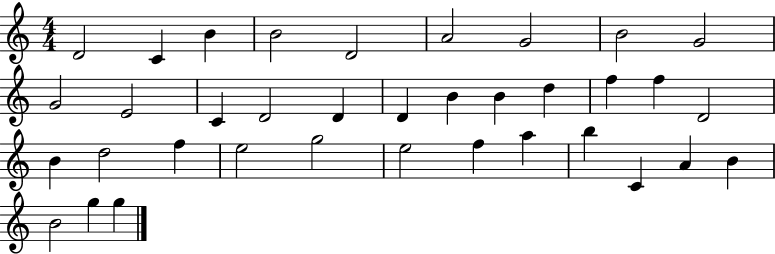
X:1
T:
M:4/4
L:1/8
K:C
D4 C2 B2 | B4 D4 | A4 G4 | B4 G4 |
G4 E4 | C2 D4 D2 | D2 B2 B2 d2 | f2 f2 D4 |
B2 d4 f2 | e4 g4 | e4 f2 a2 | b2 C2 A2 B2 |
B4 g2 g2 |]